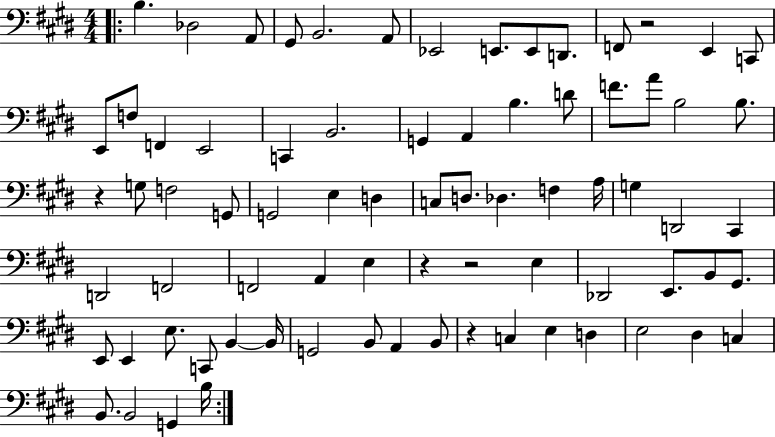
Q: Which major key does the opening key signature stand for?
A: E major